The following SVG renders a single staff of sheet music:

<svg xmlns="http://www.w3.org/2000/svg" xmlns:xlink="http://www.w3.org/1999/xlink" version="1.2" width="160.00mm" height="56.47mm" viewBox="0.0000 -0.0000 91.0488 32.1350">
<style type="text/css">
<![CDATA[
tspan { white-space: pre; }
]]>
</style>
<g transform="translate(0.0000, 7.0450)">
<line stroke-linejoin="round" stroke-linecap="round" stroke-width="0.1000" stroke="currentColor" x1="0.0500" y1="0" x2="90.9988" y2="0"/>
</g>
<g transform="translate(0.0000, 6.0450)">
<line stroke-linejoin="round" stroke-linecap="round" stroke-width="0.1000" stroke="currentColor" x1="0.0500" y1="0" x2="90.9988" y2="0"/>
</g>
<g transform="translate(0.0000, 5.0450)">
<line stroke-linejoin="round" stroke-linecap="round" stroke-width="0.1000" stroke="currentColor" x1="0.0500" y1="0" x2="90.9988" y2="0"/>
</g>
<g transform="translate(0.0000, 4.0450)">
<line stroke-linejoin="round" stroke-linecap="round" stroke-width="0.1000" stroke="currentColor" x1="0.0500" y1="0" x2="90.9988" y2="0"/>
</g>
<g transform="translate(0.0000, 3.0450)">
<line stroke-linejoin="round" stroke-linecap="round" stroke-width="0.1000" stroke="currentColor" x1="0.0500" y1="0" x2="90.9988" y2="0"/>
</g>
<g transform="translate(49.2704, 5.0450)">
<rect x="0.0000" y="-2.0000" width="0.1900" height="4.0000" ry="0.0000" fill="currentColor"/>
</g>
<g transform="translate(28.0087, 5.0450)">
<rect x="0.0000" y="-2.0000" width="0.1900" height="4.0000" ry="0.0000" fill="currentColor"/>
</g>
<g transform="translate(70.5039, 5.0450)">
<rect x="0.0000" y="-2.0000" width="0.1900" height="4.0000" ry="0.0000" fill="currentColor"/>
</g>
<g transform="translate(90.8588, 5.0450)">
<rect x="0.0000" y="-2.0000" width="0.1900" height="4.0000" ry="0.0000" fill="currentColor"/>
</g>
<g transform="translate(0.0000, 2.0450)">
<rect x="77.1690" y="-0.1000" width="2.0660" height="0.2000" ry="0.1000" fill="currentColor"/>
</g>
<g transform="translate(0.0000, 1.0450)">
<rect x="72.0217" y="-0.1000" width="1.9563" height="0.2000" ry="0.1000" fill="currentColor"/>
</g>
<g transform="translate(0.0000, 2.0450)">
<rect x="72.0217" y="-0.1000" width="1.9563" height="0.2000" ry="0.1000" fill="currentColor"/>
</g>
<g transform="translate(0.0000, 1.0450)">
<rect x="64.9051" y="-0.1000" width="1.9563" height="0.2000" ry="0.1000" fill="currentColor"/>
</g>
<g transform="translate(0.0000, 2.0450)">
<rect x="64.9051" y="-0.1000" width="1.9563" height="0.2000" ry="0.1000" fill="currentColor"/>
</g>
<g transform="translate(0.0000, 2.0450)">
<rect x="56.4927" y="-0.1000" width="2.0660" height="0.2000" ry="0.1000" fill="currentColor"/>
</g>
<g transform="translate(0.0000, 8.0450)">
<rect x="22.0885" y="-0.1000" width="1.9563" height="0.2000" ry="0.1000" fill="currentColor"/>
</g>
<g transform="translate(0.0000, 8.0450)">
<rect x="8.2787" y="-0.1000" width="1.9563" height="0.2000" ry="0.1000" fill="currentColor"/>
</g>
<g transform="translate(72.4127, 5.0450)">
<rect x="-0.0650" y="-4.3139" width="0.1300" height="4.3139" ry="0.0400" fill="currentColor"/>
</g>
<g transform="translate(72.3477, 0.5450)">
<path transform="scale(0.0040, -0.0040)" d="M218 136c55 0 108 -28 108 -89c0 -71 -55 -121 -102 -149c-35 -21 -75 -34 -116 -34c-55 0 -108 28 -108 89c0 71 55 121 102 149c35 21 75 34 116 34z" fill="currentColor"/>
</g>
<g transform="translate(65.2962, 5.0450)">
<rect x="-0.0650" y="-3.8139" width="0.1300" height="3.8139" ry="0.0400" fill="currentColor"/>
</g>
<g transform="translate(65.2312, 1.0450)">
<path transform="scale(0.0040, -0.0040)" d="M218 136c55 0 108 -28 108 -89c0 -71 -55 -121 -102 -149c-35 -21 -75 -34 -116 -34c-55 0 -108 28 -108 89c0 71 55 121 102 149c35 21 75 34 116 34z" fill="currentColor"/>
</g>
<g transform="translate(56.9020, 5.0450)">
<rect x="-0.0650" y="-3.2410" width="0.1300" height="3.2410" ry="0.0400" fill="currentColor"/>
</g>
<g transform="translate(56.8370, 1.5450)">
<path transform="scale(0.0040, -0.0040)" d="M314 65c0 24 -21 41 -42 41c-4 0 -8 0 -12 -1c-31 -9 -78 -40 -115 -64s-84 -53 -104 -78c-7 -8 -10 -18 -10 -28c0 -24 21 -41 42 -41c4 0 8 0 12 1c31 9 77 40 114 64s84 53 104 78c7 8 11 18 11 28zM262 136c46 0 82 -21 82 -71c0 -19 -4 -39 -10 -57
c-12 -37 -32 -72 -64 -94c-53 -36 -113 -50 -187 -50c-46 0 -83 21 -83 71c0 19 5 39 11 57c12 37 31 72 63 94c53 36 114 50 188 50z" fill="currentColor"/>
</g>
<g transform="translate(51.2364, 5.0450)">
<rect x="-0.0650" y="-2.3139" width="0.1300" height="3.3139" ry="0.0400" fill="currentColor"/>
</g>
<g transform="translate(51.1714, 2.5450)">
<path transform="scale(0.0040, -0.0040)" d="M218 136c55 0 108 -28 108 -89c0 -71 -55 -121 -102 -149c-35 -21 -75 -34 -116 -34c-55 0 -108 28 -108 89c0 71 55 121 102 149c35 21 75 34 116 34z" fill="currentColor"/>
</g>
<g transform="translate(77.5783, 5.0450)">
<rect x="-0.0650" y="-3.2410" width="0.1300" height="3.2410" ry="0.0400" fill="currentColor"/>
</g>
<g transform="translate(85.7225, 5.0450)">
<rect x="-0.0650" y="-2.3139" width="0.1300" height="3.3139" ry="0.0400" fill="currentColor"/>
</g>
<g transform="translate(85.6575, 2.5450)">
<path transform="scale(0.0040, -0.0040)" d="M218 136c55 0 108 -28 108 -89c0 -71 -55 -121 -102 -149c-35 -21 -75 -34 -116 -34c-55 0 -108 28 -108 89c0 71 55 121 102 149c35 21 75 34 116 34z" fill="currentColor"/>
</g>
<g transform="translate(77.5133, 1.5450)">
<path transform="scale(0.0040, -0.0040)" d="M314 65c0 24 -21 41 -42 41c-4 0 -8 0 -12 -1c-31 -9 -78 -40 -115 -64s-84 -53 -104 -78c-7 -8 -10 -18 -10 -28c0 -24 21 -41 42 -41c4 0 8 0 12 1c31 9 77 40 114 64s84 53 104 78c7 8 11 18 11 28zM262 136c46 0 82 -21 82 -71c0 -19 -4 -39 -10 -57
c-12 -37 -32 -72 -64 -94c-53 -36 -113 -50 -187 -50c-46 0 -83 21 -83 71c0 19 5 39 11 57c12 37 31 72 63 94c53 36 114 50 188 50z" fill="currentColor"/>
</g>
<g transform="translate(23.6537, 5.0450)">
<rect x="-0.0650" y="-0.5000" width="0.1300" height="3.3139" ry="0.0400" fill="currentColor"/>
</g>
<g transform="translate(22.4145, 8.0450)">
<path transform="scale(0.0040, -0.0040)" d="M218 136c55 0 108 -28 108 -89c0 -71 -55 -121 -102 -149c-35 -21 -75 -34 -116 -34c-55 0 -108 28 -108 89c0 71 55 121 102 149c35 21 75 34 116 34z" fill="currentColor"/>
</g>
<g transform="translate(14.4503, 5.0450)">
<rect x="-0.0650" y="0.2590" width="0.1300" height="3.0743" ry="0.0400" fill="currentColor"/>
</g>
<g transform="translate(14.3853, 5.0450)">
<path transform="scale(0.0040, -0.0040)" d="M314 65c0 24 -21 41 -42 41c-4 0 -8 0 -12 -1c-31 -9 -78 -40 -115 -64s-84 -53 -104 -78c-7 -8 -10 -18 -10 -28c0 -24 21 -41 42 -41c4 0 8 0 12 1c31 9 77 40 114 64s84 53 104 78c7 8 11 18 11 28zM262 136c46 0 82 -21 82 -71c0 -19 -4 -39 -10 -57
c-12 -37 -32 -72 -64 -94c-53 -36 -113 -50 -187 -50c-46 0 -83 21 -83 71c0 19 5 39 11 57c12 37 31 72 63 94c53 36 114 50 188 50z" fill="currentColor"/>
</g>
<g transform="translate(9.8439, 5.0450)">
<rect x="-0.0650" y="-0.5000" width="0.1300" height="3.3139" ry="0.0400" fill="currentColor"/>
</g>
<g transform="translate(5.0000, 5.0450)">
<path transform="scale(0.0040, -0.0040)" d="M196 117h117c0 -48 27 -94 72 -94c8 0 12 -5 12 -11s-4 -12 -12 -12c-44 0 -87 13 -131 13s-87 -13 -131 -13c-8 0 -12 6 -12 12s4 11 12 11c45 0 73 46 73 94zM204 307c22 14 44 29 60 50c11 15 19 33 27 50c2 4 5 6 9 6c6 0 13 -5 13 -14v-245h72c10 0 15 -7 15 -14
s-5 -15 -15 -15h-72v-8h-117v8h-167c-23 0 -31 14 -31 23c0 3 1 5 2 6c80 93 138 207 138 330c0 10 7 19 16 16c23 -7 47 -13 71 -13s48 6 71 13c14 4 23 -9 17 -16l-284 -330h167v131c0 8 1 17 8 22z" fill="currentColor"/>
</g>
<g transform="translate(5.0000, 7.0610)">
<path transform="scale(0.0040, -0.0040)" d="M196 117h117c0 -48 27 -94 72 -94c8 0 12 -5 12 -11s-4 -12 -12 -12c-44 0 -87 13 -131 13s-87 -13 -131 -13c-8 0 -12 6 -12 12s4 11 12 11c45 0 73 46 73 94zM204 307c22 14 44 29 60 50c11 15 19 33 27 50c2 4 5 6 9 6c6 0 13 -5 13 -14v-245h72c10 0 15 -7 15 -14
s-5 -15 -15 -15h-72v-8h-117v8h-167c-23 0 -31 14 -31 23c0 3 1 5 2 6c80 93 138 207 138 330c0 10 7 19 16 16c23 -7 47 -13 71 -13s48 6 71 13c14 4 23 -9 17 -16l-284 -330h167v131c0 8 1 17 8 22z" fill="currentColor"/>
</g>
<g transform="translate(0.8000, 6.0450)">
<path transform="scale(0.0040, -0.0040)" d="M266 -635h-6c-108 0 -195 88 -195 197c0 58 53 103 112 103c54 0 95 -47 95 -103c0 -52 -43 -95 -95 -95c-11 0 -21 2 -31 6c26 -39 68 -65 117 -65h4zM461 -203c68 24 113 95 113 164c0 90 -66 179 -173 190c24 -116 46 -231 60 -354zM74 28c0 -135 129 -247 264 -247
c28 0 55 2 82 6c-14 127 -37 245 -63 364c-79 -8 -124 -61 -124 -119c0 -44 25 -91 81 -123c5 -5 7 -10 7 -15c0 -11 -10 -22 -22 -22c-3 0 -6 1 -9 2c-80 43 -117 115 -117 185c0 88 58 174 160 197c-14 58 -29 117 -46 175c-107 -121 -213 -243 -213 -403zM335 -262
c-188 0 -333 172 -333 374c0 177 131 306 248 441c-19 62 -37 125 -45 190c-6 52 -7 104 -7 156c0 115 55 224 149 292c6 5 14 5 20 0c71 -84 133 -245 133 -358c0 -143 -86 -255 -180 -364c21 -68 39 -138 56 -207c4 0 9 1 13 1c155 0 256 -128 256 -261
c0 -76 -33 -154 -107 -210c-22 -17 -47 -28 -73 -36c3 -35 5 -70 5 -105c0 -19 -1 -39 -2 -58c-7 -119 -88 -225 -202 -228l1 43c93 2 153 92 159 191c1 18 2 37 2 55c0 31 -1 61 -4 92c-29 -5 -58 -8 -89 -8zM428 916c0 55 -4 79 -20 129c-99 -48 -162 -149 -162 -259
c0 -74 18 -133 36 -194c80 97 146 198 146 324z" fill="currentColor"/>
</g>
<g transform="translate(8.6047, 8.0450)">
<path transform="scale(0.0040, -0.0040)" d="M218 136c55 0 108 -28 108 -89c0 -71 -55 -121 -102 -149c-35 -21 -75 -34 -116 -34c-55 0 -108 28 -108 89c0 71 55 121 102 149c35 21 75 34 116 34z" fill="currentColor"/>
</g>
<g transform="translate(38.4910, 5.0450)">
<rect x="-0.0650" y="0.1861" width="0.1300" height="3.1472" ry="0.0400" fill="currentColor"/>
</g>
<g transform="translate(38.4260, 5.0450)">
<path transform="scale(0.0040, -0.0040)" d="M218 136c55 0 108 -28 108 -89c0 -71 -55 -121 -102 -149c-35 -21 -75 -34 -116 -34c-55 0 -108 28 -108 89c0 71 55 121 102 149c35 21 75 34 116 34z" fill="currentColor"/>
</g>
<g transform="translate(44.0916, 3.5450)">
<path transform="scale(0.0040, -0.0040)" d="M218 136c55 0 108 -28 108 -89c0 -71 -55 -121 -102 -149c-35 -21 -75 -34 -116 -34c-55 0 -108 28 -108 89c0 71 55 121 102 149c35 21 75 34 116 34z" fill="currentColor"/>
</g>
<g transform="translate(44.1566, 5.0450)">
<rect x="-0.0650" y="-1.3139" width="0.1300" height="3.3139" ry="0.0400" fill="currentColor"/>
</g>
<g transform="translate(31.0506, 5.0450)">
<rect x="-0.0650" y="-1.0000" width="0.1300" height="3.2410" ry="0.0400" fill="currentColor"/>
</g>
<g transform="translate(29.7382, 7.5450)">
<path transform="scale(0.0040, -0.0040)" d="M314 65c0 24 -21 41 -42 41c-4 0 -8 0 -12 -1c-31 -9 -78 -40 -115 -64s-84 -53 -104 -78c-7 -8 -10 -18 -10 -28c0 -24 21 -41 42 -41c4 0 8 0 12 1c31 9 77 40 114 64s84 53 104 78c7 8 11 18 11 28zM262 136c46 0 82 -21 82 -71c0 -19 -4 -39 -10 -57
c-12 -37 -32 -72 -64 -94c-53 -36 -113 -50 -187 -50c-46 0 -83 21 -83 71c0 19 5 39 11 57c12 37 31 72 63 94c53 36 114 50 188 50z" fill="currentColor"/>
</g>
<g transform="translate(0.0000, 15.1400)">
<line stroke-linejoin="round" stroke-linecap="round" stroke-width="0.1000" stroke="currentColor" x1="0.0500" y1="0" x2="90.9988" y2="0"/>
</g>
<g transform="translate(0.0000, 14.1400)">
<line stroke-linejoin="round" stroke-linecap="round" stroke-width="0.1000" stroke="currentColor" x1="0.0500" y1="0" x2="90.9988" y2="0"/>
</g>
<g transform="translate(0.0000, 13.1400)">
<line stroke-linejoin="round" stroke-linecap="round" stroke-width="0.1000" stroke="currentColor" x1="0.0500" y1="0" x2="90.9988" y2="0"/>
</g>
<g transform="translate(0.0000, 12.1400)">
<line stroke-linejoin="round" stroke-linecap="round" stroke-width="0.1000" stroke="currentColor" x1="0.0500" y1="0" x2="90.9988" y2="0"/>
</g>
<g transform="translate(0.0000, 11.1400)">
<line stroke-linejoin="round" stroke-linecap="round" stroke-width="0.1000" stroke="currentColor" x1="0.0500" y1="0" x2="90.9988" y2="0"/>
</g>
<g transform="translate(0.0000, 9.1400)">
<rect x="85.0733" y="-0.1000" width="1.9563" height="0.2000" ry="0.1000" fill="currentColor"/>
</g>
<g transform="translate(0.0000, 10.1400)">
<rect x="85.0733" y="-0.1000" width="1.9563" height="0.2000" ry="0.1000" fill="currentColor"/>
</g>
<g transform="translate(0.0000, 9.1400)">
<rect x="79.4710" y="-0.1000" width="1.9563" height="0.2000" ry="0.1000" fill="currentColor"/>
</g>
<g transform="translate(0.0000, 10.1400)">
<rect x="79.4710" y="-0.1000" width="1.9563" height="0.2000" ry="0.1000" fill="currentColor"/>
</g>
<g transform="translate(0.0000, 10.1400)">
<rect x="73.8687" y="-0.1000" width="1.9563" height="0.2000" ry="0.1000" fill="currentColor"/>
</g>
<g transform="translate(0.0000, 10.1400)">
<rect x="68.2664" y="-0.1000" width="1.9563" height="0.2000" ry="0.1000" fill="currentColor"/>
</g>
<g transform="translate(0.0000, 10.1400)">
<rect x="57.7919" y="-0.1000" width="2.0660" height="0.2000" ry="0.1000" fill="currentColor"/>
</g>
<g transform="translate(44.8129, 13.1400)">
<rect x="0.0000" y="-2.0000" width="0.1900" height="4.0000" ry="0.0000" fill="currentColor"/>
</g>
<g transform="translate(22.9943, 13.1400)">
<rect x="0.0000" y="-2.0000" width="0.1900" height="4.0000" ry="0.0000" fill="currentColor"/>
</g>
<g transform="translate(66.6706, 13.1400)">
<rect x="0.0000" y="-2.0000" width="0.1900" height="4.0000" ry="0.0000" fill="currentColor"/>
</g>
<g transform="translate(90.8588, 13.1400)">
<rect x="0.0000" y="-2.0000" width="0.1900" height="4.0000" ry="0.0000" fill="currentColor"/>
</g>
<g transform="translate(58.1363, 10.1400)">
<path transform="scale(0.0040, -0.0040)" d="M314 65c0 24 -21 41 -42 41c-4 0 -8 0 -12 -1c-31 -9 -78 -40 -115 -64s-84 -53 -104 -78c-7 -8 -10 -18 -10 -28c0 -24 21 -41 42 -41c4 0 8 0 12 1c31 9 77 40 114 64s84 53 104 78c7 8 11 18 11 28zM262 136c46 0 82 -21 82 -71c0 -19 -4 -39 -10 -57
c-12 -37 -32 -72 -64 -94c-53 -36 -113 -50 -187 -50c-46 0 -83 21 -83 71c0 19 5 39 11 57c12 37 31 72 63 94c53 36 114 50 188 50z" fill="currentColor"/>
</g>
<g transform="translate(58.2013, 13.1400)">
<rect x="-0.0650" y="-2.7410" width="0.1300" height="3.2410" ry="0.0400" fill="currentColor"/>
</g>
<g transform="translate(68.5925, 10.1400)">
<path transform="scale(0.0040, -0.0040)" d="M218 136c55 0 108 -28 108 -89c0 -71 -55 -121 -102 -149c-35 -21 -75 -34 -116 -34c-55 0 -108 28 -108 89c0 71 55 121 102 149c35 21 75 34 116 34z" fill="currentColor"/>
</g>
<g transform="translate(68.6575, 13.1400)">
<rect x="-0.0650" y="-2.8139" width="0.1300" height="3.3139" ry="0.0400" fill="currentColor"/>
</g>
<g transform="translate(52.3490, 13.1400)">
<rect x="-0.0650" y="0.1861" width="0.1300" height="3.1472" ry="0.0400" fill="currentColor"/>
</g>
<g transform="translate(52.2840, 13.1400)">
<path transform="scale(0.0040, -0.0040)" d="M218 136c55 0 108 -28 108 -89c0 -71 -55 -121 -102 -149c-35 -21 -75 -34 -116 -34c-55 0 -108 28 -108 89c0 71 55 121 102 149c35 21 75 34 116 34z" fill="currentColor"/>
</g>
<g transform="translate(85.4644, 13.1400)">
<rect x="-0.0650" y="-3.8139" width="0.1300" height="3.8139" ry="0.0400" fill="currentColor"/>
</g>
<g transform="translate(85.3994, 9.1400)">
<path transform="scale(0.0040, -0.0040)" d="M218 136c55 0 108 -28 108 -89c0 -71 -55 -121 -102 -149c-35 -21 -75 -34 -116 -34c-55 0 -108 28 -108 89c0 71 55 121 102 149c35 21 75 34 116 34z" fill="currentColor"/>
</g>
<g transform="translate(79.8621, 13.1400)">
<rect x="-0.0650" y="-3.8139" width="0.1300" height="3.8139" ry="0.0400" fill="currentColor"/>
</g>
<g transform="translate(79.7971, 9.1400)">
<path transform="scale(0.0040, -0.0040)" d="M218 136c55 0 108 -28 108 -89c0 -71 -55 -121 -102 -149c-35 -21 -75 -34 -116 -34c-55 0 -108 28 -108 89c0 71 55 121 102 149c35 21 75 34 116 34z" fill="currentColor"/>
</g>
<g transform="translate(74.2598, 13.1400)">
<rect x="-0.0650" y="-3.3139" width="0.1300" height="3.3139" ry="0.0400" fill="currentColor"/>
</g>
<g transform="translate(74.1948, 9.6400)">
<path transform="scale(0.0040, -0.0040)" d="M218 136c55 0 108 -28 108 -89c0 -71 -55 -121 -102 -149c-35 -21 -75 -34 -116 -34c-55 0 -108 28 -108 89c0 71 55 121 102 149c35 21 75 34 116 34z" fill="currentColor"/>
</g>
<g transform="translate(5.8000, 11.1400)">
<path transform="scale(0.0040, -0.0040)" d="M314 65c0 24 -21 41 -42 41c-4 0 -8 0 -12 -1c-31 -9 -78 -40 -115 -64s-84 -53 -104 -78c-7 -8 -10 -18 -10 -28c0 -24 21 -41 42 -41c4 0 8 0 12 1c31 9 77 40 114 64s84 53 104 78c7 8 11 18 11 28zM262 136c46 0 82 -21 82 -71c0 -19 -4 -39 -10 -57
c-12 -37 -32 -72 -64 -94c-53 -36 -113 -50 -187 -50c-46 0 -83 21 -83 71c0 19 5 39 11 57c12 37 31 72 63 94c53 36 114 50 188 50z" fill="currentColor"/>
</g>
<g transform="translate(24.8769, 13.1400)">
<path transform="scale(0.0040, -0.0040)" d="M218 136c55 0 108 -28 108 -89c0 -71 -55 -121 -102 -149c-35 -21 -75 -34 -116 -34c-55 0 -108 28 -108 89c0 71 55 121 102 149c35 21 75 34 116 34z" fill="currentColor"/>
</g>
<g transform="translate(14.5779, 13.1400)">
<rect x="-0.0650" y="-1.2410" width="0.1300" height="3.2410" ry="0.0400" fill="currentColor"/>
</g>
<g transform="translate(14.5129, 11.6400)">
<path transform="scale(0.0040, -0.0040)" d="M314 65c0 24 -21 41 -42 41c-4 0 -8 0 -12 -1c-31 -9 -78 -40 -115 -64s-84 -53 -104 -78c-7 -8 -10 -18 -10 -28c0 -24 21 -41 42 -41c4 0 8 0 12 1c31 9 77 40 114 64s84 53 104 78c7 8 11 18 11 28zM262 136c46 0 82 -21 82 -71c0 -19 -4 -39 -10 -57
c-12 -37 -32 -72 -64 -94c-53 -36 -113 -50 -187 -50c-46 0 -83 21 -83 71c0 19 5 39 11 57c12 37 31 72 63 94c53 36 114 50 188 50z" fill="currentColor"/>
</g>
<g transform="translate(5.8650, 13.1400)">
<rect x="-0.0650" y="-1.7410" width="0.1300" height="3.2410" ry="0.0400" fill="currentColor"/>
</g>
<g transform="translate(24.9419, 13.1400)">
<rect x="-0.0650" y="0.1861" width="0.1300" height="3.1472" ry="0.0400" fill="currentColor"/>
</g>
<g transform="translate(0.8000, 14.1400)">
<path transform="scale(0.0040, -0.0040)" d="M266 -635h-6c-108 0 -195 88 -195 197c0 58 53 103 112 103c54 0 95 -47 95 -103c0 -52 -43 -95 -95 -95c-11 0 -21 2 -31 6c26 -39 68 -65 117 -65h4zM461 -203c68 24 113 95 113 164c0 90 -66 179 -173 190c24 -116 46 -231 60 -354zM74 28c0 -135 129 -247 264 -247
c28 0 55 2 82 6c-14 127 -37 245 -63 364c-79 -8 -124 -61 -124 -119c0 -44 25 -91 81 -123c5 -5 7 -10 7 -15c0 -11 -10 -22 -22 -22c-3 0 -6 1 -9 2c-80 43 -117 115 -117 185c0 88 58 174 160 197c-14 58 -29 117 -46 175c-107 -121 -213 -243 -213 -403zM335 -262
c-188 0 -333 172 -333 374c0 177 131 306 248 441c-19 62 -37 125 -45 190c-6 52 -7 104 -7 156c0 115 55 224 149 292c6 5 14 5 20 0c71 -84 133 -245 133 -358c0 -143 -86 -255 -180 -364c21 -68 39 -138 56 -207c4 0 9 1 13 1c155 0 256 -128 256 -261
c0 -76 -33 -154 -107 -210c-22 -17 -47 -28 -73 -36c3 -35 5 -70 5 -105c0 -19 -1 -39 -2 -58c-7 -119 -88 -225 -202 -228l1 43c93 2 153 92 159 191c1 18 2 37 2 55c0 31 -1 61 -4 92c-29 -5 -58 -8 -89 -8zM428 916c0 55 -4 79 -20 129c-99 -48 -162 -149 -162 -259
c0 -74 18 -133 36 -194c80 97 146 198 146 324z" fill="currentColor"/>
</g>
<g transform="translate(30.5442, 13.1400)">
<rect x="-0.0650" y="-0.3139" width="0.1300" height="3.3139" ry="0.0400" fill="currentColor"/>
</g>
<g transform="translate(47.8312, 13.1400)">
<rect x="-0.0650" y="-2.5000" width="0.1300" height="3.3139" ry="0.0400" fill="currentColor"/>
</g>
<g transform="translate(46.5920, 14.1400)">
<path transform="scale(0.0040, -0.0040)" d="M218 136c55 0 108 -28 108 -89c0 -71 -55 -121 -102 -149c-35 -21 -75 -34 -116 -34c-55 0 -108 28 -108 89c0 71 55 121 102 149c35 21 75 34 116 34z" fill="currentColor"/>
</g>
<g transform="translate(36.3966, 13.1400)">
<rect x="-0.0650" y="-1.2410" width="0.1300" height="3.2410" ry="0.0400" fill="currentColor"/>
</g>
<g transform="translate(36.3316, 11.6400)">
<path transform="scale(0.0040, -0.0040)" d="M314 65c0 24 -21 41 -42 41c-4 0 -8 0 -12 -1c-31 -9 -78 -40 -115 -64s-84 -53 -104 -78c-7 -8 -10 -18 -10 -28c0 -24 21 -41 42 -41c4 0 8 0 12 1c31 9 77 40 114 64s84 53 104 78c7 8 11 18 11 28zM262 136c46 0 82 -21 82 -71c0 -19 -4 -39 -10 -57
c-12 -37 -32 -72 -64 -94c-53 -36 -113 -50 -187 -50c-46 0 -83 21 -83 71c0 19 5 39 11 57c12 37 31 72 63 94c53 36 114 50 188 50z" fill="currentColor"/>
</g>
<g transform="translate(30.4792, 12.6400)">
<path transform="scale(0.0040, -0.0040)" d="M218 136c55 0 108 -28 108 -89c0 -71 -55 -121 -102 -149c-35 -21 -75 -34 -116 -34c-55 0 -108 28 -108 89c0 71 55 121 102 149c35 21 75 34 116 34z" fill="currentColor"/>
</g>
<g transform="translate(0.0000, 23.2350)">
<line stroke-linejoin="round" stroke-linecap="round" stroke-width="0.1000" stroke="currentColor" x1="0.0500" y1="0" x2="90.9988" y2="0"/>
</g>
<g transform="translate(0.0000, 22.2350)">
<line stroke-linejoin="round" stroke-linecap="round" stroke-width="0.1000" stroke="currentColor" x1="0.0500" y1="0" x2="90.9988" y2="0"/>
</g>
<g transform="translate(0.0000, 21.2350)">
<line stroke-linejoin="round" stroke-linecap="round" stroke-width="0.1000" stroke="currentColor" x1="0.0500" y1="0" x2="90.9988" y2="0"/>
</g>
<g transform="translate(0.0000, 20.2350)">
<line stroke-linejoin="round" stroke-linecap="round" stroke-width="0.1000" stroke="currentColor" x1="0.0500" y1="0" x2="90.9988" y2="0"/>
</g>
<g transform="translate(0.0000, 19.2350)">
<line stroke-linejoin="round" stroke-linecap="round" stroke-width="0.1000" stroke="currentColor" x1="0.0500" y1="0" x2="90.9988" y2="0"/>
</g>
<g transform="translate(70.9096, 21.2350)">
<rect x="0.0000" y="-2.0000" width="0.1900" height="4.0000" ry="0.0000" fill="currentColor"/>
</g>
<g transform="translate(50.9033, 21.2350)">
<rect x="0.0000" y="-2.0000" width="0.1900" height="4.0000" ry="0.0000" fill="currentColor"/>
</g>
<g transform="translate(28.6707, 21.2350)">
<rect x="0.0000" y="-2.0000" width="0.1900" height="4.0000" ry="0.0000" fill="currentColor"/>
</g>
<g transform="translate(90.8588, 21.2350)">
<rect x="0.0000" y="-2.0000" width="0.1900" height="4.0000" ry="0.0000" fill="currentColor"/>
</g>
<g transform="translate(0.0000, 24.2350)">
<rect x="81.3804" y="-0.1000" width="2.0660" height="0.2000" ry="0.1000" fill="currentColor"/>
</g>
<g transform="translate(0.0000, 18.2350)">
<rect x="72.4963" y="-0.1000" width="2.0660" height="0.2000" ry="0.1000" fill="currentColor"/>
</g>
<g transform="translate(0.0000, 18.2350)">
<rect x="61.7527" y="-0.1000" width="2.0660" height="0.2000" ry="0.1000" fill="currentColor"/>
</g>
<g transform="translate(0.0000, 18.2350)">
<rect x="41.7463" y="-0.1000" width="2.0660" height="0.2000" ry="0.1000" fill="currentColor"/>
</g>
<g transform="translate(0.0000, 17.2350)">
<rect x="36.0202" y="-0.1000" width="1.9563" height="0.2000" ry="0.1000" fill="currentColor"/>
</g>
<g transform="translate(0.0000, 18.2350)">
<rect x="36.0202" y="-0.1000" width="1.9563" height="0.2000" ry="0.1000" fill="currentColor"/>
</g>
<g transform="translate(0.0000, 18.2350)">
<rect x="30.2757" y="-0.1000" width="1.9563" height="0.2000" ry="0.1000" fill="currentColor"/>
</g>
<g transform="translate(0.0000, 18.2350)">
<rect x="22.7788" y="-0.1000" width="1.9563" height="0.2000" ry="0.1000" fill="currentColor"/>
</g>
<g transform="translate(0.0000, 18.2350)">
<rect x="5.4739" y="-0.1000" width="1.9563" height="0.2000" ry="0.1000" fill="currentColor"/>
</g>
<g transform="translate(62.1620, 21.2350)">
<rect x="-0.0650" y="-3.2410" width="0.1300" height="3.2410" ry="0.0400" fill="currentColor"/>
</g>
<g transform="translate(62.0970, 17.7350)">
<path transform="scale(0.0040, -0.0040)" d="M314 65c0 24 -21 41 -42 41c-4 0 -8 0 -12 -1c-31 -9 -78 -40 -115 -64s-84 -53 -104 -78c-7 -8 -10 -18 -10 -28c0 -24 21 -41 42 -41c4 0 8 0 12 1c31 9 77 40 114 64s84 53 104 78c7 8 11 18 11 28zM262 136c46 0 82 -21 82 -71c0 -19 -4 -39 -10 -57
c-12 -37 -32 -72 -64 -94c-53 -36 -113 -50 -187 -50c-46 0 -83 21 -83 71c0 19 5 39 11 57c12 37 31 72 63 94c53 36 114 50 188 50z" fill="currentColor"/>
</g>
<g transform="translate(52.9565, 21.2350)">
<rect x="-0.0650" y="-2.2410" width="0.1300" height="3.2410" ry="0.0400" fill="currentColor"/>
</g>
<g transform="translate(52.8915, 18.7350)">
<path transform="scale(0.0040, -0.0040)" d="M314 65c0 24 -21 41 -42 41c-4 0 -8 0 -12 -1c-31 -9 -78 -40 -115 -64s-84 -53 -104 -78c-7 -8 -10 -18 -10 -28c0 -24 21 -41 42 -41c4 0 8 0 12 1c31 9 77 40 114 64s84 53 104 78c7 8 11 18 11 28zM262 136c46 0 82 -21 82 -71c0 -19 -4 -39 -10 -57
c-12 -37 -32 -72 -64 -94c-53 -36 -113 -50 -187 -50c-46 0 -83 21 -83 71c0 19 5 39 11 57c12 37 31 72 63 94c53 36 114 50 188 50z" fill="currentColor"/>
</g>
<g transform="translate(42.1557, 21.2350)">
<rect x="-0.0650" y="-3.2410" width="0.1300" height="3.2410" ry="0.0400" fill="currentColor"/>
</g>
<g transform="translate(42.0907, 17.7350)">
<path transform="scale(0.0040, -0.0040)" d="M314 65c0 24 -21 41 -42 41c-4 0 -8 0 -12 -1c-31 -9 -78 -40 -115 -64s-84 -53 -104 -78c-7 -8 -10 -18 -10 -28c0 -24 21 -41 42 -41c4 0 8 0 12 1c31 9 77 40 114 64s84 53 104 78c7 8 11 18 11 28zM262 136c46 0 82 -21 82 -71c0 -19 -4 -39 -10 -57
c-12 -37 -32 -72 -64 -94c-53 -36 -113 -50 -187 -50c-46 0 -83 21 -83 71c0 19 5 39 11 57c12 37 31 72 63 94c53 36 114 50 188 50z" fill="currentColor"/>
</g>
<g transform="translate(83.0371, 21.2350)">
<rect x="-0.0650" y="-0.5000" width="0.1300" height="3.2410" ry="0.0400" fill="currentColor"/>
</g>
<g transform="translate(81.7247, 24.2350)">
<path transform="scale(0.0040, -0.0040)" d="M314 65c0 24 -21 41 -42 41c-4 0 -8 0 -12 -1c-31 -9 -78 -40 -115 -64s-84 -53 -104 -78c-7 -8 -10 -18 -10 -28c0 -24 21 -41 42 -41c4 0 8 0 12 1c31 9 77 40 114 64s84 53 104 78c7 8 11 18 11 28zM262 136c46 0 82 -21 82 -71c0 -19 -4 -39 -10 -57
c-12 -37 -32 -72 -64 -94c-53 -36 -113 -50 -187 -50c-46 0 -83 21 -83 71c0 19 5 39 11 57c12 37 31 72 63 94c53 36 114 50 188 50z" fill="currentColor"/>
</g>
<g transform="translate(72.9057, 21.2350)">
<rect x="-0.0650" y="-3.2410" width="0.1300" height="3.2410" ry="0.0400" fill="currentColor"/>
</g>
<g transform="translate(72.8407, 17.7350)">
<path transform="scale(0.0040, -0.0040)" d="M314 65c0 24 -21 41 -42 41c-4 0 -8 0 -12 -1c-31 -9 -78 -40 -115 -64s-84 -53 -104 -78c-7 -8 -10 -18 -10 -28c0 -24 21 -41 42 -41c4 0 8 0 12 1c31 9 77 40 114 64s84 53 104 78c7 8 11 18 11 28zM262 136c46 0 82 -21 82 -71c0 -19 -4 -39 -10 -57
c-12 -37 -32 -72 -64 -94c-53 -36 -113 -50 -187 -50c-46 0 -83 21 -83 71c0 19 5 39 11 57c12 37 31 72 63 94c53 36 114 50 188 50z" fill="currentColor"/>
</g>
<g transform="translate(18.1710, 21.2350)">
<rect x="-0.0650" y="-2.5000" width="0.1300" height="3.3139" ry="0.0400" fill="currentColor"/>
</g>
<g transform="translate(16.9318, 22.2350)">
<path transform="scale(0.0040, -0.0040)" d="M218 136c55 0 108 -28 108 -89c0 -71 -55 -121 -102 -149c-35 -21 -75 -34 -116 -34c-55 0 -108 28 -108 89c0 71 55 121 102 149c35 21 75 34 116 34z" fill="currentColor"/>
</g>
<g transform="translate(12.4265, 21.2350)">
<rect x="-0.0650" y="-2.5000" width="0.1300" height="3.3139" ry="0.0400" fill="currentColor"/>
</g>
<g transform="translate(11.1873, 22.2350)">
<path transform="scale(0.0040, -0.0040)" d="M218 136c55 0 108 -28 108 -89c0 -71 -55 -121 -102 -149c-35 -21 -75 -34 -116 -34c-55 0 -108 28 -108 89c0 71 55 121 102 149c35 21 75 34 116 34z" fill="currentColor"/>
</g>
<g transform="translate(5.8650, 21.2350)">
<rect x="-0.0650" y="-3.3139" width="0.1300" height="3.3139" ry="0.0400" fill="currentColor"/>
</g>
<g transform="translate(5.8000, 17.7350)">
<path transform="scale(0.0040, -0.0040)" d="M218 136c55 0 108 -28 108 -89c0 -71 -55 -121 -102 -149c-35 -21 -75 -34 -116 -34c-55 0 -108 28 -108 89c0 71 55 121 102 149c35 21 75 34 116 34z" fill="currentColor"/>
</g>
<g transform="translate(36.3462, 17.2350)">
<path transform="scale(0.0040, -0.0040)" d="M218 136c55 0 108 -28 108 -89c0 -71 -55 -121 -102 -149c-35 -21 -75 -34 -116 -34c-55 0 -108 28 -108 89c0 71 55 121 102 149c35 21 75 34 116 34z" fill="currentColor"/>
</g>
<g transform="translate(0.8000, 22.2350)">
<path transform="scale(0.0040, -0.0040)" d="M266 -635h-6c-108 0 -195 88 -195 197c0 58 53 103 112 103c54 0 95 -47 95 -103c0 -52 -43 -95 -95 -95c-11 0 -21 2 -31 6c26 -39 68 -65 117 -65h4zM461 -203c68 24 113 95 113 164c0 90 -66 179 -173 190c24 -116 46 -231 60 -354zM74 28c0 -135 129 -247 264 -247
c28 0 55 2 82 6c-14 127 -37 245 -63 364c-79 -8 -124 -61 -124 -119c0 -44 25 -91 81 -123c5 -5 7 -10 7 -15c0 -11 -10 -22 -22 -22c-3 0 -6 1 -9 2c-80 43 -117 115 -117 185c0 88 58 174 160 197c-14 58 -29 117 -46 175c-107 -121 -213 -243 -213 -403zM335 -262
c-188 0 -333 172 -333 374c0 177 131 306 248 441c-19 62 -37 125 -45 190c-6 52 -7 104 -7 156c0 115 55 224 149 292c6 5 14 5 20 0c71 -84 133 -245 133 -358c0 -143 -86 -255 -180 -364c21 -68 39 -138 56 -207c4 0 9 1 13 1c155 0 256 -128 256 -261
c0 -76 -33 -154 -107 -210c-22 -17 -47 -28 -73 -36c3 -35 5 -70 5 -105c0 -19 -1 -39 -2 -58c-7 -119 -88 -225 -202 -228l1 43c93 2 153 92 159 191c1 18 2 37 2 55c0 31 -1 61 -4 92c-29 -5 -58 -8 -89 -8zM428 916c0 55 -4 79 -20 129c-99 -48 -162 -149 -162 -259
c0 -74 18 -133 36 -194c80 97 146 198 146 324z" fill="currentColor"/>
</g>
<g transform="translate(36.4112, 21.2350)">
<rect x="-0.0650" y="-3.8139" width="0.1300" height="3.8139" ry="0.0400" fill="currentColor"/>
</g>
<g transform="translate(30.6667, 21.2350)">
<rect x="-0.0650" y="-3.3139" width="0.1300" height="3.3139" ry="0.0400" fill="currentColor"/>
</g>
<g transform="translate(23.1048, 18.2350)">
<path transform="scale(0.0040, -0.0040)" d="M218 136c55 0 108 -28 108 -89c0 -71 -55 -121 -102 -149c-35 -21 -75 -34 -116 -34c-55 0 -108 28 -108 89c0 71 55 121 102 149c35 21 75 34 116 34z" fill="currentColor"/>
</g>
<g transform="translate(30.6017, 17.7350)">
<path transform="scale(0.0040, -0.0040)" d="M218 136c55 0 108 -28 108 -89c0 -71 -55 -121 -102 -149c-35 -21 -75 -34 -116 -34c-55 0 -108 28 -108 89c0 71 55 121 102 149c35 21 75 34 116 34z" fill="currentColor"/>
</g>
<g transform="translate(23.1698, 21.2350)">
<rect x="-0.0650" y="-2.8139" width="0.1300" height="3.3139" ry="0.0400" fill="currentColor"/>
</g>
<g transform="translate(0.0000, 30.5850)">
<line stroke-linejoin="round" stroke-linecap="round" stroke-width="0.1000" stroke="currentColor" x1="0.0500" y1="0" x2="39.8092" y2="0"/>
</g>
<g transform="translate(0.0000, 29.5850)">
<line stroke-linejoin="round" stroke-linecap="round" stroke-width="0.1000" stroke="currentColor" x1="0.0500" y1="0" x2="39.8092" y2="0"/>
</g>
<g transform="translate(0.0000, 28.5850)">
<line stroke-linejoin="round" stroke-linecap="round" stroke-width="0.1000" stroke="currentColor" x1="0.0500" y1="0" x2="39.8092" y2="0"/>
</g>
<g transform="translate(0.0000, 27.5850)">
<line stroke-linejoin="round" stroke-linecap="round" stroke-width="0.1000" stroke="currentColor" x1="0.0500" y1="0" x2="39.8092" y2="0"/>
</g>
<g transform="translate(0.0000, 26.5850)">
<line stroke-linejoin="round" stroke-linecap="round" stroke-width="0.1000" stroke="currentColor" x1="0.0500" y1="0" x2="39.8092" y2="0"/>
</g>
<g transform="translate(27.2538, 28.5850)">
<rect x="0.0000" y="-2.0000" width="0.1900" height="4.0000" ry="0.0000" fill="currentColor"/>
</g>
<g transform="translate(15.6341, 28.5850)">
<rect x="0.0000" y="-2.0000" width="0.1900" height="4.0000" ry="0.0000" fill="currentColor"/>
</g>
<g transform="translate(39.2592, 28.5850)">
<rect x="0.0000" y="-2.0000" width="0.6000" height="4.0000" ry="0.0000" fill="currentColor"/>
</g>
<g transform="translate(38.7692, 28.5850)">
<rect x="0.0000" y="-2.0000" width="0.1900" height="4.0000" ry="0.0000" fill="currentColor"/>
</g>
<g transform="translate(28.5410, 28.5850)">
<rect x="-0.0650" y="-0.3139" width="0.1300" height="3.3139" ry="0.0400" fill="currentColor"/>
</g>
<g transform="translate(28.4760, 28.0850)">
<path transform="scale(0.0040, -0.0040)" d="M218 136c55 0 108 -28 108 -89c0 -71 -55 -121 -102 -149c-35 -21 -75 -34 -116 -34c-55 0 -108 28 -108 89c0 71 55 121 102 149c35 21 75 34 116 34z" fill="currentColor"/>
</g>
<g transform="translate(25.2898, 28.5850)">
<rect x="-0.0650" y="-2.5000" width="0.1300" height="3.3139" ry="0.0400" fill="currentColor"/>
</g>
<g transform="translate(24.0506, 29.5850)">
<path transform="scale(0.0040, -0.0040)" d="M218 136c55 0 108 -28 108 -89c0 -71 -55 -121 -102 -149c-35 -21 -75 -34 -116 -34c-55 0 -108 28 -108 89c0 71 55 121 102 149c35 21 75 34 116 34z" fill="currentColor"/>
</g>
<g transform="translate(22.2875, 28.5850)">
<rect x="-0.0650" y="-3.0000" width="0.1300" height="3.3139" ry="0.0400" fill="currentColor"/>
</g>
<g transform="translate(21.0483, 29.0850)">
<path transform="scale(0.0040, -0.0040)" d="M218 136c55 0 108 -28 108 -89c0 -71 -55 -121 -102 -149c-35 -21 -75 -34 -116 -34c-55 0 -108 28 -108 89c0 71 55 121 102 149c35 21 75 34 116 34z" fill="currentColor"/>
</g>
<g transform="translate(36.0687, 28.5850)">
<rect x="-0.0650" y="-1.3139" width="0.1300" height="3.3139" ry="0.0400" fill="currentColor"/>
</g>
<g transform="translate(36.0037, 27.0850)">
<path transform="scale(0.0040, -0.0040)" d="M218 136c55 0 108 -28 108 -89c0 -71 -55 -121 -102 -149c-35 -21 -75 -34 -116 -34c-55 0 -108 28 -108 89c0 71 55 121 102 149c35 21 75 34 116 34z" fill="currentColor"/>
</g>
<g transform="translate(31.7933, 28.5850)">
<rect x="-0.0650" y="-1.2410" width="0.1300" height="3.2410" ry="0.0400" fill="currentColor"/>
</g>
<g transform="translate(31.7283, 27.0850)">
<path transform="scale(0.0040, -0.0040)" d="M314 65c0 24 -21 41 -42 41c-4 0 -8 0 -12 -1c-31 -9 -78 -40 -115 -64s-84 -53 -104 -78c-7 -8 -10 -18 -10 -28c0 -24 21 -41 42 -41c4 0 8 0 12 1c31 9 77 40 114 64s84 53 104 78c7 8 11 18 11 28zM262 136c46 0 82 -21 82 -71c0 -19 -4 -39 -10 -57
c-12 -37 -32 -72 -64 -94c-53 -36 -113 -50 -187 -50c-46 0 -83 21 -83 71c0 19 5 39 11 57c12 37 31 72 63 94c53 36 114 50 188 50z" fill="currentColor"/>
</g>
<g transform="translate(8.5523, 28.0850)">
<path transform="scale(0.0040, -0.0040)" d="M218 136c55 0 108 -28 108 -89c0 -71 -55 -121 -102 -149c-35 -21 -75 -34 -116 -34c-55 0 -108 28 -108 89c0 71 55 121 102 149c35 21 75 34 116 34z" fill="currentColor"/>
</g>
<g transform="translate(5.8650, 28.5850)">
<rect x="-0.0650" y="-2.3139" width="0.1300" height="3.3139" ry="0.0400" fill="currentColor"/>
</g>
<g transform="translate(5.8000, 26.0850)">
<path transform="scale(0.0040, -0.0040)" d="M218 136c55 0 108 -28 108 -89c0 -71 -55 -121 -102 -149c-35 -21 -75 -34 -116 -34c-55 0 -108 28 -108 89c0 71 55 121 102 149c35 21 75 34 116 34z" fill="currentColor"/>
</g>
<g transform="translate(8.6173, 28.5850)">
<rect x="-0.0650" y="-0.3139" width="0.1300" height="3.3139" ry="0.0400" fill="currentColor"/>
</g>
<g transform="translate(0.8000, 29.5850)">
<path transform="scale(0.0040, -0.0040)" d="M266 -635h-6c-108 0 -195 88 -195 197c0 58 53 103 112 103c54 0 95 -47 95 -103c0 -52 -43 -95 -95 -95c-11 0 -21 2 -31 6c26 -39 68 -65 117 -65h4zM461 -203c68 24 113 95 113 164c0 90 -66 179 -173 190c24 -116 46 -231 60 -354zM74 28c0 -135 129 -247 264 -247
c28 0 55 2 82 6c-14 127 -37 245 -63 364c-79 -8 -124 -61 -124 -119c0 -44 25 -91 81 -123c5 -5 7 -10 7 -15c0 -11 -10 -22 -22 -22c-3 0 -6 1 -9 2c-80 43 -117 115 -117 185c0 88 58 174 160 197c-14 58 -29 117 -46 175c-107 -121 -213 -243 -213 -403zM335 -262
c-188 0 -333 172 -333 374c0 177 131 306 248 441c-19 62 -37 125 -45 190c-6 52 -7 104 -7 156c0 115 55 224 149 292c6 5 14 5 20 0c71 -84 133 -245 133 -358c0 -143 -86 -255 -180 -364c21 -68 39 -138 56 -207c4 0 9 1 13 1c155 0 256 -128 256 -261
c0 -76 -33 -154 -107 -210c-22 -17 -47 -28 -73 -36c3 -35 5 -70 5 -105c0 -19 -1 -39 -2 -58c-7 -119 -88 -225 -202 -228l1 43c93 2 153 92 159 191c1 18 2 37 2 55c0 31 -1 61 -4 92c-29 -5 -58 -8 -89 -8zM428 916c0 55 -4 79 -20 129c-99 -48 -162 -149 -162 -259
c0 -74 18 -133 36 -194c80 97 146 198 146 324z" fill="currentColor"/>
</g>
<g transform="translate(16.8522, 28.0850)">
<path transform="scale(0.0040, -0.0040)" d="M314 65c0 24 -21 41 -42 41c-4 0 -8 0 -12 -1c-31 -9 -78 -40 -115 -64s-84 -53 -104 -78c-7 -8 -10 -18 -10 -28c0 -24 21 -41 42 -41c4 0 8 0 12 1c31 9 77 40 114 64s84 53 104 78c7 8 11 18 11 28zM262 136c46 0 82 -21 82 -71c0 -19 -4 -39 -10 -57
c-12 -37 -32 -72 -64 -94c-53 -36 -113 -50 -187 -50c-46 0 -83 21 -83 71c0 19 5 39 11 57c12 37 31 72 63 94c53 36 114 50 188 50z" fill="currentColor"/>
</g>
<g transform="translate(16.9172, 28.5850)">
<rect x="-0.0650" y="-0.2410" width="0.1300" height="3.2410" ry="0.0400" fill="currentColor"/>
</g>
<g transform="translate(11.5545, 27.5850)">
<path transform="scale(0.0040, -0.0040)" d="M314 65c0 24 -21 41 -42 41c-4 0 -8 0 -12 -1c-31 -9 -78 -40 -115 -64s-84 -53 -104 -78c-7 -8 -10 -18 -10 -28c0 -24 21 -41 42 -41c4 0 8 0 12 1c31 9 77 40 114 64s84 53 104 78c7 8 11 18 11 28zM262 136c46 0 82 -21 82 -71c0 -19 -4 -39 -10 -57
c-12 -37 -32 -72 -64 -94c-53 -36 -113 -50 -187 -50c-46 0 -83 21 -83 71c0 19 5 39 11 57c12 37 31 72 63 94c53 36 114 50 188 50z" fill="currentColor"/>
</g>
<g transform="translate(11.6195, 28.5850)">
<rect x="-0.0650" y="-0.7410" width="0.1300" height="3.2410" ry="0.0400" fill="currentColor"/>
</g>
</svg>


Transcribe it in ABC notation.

X:1
T:
M:4/4
L:1/8
K:C
C2 B4 C2 | D4 B2 e2 | g2 b4 c'2 | d'2 b4 g2 |
f4 e4 | B2 c2 e4 | G2 B2 a4 | a2 b2 c'2 c'2 |
b2 G2 G2 a2 | b2 c'2 b4 | g4 b4 | b4 C4 |
g2 c2 d4 | c4 A2 G2 | c2 e4 e2 |]